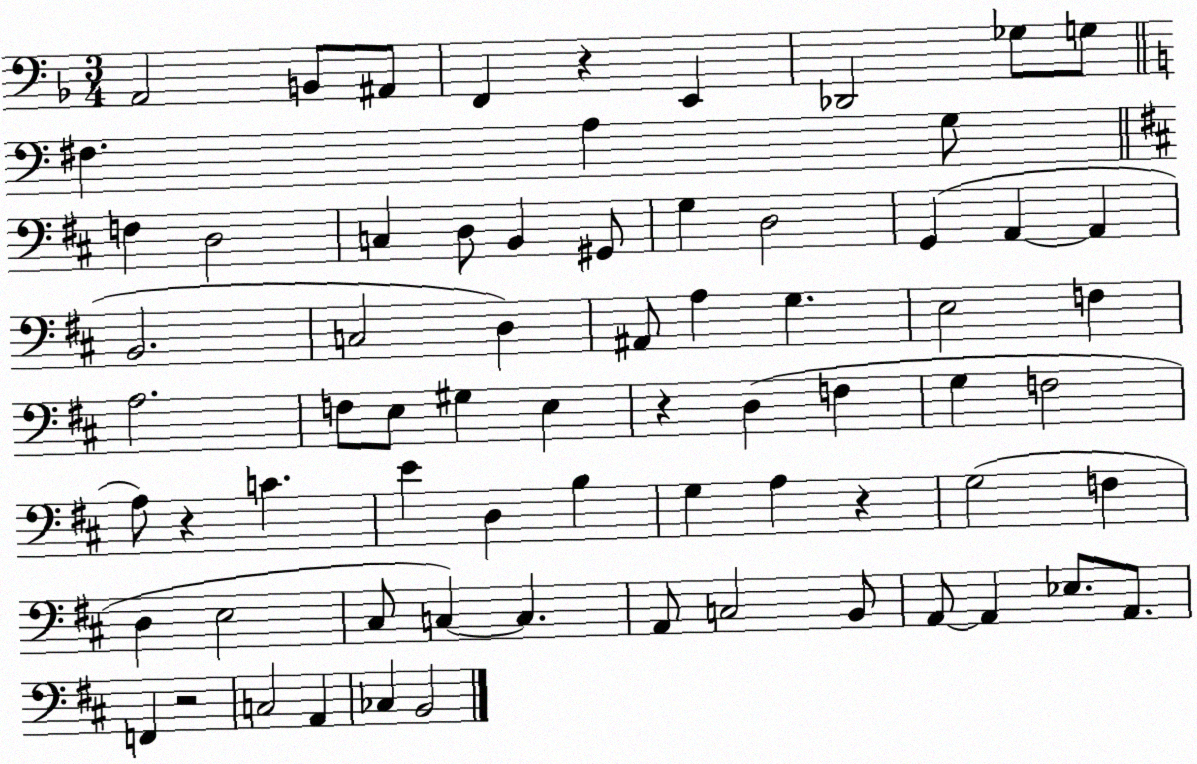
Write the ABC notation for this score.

X:1
T:
M:3/4
L:1/8
K:F clef=bass
A,,4 =B,, ^A,, | F,,2 z2 E,,2 | _D,,4 _G, =G, ||
K:C clef=bass
^F,3 A,2 G, ||
K:Bm clef=bass
=F,2 D,4 | =C,2 D, B,,2 ^G,, | G,2 D,4 | (G,,2 A,,2- A,,2 |
B,,6 | =C,4 D,2) | ^A,, =A,2 G,3 | E,4 =F,2 |
A,6 | =F, E, ^G,2 E,2 | z2 (D,2 =F,2 | G,2 =F,4 |
A,) z2 =C3 | E2 D,2 B,2 | G,2 A,2 z2 | (G,4 =F,2 |
D,2 E,4 | C, =C,2-) =C,3 | A,, =C,4 B,, | A,,- A,,2 _E,3/2 A,,3/2 |
=F,,2 z4 | =C,4 A,,2 | _C,2 B,,4 |]